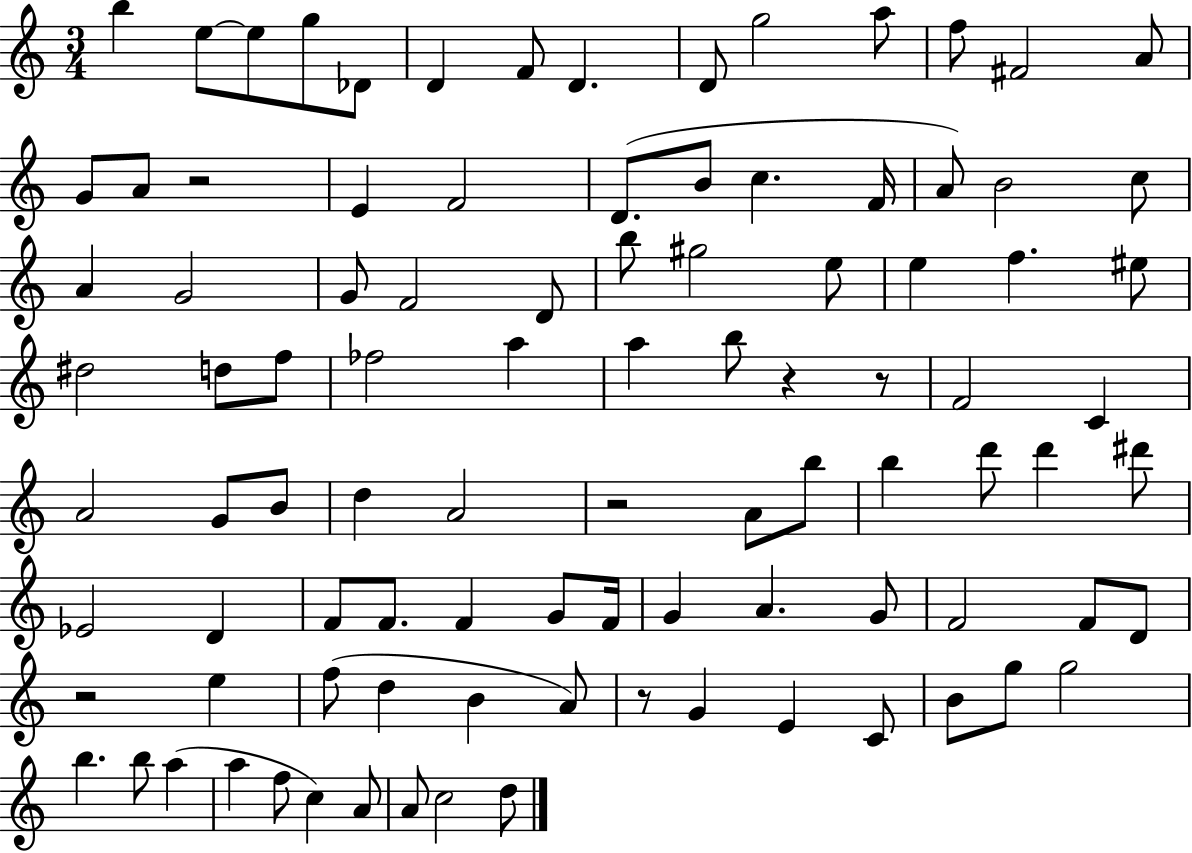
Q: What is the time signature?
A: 3/4